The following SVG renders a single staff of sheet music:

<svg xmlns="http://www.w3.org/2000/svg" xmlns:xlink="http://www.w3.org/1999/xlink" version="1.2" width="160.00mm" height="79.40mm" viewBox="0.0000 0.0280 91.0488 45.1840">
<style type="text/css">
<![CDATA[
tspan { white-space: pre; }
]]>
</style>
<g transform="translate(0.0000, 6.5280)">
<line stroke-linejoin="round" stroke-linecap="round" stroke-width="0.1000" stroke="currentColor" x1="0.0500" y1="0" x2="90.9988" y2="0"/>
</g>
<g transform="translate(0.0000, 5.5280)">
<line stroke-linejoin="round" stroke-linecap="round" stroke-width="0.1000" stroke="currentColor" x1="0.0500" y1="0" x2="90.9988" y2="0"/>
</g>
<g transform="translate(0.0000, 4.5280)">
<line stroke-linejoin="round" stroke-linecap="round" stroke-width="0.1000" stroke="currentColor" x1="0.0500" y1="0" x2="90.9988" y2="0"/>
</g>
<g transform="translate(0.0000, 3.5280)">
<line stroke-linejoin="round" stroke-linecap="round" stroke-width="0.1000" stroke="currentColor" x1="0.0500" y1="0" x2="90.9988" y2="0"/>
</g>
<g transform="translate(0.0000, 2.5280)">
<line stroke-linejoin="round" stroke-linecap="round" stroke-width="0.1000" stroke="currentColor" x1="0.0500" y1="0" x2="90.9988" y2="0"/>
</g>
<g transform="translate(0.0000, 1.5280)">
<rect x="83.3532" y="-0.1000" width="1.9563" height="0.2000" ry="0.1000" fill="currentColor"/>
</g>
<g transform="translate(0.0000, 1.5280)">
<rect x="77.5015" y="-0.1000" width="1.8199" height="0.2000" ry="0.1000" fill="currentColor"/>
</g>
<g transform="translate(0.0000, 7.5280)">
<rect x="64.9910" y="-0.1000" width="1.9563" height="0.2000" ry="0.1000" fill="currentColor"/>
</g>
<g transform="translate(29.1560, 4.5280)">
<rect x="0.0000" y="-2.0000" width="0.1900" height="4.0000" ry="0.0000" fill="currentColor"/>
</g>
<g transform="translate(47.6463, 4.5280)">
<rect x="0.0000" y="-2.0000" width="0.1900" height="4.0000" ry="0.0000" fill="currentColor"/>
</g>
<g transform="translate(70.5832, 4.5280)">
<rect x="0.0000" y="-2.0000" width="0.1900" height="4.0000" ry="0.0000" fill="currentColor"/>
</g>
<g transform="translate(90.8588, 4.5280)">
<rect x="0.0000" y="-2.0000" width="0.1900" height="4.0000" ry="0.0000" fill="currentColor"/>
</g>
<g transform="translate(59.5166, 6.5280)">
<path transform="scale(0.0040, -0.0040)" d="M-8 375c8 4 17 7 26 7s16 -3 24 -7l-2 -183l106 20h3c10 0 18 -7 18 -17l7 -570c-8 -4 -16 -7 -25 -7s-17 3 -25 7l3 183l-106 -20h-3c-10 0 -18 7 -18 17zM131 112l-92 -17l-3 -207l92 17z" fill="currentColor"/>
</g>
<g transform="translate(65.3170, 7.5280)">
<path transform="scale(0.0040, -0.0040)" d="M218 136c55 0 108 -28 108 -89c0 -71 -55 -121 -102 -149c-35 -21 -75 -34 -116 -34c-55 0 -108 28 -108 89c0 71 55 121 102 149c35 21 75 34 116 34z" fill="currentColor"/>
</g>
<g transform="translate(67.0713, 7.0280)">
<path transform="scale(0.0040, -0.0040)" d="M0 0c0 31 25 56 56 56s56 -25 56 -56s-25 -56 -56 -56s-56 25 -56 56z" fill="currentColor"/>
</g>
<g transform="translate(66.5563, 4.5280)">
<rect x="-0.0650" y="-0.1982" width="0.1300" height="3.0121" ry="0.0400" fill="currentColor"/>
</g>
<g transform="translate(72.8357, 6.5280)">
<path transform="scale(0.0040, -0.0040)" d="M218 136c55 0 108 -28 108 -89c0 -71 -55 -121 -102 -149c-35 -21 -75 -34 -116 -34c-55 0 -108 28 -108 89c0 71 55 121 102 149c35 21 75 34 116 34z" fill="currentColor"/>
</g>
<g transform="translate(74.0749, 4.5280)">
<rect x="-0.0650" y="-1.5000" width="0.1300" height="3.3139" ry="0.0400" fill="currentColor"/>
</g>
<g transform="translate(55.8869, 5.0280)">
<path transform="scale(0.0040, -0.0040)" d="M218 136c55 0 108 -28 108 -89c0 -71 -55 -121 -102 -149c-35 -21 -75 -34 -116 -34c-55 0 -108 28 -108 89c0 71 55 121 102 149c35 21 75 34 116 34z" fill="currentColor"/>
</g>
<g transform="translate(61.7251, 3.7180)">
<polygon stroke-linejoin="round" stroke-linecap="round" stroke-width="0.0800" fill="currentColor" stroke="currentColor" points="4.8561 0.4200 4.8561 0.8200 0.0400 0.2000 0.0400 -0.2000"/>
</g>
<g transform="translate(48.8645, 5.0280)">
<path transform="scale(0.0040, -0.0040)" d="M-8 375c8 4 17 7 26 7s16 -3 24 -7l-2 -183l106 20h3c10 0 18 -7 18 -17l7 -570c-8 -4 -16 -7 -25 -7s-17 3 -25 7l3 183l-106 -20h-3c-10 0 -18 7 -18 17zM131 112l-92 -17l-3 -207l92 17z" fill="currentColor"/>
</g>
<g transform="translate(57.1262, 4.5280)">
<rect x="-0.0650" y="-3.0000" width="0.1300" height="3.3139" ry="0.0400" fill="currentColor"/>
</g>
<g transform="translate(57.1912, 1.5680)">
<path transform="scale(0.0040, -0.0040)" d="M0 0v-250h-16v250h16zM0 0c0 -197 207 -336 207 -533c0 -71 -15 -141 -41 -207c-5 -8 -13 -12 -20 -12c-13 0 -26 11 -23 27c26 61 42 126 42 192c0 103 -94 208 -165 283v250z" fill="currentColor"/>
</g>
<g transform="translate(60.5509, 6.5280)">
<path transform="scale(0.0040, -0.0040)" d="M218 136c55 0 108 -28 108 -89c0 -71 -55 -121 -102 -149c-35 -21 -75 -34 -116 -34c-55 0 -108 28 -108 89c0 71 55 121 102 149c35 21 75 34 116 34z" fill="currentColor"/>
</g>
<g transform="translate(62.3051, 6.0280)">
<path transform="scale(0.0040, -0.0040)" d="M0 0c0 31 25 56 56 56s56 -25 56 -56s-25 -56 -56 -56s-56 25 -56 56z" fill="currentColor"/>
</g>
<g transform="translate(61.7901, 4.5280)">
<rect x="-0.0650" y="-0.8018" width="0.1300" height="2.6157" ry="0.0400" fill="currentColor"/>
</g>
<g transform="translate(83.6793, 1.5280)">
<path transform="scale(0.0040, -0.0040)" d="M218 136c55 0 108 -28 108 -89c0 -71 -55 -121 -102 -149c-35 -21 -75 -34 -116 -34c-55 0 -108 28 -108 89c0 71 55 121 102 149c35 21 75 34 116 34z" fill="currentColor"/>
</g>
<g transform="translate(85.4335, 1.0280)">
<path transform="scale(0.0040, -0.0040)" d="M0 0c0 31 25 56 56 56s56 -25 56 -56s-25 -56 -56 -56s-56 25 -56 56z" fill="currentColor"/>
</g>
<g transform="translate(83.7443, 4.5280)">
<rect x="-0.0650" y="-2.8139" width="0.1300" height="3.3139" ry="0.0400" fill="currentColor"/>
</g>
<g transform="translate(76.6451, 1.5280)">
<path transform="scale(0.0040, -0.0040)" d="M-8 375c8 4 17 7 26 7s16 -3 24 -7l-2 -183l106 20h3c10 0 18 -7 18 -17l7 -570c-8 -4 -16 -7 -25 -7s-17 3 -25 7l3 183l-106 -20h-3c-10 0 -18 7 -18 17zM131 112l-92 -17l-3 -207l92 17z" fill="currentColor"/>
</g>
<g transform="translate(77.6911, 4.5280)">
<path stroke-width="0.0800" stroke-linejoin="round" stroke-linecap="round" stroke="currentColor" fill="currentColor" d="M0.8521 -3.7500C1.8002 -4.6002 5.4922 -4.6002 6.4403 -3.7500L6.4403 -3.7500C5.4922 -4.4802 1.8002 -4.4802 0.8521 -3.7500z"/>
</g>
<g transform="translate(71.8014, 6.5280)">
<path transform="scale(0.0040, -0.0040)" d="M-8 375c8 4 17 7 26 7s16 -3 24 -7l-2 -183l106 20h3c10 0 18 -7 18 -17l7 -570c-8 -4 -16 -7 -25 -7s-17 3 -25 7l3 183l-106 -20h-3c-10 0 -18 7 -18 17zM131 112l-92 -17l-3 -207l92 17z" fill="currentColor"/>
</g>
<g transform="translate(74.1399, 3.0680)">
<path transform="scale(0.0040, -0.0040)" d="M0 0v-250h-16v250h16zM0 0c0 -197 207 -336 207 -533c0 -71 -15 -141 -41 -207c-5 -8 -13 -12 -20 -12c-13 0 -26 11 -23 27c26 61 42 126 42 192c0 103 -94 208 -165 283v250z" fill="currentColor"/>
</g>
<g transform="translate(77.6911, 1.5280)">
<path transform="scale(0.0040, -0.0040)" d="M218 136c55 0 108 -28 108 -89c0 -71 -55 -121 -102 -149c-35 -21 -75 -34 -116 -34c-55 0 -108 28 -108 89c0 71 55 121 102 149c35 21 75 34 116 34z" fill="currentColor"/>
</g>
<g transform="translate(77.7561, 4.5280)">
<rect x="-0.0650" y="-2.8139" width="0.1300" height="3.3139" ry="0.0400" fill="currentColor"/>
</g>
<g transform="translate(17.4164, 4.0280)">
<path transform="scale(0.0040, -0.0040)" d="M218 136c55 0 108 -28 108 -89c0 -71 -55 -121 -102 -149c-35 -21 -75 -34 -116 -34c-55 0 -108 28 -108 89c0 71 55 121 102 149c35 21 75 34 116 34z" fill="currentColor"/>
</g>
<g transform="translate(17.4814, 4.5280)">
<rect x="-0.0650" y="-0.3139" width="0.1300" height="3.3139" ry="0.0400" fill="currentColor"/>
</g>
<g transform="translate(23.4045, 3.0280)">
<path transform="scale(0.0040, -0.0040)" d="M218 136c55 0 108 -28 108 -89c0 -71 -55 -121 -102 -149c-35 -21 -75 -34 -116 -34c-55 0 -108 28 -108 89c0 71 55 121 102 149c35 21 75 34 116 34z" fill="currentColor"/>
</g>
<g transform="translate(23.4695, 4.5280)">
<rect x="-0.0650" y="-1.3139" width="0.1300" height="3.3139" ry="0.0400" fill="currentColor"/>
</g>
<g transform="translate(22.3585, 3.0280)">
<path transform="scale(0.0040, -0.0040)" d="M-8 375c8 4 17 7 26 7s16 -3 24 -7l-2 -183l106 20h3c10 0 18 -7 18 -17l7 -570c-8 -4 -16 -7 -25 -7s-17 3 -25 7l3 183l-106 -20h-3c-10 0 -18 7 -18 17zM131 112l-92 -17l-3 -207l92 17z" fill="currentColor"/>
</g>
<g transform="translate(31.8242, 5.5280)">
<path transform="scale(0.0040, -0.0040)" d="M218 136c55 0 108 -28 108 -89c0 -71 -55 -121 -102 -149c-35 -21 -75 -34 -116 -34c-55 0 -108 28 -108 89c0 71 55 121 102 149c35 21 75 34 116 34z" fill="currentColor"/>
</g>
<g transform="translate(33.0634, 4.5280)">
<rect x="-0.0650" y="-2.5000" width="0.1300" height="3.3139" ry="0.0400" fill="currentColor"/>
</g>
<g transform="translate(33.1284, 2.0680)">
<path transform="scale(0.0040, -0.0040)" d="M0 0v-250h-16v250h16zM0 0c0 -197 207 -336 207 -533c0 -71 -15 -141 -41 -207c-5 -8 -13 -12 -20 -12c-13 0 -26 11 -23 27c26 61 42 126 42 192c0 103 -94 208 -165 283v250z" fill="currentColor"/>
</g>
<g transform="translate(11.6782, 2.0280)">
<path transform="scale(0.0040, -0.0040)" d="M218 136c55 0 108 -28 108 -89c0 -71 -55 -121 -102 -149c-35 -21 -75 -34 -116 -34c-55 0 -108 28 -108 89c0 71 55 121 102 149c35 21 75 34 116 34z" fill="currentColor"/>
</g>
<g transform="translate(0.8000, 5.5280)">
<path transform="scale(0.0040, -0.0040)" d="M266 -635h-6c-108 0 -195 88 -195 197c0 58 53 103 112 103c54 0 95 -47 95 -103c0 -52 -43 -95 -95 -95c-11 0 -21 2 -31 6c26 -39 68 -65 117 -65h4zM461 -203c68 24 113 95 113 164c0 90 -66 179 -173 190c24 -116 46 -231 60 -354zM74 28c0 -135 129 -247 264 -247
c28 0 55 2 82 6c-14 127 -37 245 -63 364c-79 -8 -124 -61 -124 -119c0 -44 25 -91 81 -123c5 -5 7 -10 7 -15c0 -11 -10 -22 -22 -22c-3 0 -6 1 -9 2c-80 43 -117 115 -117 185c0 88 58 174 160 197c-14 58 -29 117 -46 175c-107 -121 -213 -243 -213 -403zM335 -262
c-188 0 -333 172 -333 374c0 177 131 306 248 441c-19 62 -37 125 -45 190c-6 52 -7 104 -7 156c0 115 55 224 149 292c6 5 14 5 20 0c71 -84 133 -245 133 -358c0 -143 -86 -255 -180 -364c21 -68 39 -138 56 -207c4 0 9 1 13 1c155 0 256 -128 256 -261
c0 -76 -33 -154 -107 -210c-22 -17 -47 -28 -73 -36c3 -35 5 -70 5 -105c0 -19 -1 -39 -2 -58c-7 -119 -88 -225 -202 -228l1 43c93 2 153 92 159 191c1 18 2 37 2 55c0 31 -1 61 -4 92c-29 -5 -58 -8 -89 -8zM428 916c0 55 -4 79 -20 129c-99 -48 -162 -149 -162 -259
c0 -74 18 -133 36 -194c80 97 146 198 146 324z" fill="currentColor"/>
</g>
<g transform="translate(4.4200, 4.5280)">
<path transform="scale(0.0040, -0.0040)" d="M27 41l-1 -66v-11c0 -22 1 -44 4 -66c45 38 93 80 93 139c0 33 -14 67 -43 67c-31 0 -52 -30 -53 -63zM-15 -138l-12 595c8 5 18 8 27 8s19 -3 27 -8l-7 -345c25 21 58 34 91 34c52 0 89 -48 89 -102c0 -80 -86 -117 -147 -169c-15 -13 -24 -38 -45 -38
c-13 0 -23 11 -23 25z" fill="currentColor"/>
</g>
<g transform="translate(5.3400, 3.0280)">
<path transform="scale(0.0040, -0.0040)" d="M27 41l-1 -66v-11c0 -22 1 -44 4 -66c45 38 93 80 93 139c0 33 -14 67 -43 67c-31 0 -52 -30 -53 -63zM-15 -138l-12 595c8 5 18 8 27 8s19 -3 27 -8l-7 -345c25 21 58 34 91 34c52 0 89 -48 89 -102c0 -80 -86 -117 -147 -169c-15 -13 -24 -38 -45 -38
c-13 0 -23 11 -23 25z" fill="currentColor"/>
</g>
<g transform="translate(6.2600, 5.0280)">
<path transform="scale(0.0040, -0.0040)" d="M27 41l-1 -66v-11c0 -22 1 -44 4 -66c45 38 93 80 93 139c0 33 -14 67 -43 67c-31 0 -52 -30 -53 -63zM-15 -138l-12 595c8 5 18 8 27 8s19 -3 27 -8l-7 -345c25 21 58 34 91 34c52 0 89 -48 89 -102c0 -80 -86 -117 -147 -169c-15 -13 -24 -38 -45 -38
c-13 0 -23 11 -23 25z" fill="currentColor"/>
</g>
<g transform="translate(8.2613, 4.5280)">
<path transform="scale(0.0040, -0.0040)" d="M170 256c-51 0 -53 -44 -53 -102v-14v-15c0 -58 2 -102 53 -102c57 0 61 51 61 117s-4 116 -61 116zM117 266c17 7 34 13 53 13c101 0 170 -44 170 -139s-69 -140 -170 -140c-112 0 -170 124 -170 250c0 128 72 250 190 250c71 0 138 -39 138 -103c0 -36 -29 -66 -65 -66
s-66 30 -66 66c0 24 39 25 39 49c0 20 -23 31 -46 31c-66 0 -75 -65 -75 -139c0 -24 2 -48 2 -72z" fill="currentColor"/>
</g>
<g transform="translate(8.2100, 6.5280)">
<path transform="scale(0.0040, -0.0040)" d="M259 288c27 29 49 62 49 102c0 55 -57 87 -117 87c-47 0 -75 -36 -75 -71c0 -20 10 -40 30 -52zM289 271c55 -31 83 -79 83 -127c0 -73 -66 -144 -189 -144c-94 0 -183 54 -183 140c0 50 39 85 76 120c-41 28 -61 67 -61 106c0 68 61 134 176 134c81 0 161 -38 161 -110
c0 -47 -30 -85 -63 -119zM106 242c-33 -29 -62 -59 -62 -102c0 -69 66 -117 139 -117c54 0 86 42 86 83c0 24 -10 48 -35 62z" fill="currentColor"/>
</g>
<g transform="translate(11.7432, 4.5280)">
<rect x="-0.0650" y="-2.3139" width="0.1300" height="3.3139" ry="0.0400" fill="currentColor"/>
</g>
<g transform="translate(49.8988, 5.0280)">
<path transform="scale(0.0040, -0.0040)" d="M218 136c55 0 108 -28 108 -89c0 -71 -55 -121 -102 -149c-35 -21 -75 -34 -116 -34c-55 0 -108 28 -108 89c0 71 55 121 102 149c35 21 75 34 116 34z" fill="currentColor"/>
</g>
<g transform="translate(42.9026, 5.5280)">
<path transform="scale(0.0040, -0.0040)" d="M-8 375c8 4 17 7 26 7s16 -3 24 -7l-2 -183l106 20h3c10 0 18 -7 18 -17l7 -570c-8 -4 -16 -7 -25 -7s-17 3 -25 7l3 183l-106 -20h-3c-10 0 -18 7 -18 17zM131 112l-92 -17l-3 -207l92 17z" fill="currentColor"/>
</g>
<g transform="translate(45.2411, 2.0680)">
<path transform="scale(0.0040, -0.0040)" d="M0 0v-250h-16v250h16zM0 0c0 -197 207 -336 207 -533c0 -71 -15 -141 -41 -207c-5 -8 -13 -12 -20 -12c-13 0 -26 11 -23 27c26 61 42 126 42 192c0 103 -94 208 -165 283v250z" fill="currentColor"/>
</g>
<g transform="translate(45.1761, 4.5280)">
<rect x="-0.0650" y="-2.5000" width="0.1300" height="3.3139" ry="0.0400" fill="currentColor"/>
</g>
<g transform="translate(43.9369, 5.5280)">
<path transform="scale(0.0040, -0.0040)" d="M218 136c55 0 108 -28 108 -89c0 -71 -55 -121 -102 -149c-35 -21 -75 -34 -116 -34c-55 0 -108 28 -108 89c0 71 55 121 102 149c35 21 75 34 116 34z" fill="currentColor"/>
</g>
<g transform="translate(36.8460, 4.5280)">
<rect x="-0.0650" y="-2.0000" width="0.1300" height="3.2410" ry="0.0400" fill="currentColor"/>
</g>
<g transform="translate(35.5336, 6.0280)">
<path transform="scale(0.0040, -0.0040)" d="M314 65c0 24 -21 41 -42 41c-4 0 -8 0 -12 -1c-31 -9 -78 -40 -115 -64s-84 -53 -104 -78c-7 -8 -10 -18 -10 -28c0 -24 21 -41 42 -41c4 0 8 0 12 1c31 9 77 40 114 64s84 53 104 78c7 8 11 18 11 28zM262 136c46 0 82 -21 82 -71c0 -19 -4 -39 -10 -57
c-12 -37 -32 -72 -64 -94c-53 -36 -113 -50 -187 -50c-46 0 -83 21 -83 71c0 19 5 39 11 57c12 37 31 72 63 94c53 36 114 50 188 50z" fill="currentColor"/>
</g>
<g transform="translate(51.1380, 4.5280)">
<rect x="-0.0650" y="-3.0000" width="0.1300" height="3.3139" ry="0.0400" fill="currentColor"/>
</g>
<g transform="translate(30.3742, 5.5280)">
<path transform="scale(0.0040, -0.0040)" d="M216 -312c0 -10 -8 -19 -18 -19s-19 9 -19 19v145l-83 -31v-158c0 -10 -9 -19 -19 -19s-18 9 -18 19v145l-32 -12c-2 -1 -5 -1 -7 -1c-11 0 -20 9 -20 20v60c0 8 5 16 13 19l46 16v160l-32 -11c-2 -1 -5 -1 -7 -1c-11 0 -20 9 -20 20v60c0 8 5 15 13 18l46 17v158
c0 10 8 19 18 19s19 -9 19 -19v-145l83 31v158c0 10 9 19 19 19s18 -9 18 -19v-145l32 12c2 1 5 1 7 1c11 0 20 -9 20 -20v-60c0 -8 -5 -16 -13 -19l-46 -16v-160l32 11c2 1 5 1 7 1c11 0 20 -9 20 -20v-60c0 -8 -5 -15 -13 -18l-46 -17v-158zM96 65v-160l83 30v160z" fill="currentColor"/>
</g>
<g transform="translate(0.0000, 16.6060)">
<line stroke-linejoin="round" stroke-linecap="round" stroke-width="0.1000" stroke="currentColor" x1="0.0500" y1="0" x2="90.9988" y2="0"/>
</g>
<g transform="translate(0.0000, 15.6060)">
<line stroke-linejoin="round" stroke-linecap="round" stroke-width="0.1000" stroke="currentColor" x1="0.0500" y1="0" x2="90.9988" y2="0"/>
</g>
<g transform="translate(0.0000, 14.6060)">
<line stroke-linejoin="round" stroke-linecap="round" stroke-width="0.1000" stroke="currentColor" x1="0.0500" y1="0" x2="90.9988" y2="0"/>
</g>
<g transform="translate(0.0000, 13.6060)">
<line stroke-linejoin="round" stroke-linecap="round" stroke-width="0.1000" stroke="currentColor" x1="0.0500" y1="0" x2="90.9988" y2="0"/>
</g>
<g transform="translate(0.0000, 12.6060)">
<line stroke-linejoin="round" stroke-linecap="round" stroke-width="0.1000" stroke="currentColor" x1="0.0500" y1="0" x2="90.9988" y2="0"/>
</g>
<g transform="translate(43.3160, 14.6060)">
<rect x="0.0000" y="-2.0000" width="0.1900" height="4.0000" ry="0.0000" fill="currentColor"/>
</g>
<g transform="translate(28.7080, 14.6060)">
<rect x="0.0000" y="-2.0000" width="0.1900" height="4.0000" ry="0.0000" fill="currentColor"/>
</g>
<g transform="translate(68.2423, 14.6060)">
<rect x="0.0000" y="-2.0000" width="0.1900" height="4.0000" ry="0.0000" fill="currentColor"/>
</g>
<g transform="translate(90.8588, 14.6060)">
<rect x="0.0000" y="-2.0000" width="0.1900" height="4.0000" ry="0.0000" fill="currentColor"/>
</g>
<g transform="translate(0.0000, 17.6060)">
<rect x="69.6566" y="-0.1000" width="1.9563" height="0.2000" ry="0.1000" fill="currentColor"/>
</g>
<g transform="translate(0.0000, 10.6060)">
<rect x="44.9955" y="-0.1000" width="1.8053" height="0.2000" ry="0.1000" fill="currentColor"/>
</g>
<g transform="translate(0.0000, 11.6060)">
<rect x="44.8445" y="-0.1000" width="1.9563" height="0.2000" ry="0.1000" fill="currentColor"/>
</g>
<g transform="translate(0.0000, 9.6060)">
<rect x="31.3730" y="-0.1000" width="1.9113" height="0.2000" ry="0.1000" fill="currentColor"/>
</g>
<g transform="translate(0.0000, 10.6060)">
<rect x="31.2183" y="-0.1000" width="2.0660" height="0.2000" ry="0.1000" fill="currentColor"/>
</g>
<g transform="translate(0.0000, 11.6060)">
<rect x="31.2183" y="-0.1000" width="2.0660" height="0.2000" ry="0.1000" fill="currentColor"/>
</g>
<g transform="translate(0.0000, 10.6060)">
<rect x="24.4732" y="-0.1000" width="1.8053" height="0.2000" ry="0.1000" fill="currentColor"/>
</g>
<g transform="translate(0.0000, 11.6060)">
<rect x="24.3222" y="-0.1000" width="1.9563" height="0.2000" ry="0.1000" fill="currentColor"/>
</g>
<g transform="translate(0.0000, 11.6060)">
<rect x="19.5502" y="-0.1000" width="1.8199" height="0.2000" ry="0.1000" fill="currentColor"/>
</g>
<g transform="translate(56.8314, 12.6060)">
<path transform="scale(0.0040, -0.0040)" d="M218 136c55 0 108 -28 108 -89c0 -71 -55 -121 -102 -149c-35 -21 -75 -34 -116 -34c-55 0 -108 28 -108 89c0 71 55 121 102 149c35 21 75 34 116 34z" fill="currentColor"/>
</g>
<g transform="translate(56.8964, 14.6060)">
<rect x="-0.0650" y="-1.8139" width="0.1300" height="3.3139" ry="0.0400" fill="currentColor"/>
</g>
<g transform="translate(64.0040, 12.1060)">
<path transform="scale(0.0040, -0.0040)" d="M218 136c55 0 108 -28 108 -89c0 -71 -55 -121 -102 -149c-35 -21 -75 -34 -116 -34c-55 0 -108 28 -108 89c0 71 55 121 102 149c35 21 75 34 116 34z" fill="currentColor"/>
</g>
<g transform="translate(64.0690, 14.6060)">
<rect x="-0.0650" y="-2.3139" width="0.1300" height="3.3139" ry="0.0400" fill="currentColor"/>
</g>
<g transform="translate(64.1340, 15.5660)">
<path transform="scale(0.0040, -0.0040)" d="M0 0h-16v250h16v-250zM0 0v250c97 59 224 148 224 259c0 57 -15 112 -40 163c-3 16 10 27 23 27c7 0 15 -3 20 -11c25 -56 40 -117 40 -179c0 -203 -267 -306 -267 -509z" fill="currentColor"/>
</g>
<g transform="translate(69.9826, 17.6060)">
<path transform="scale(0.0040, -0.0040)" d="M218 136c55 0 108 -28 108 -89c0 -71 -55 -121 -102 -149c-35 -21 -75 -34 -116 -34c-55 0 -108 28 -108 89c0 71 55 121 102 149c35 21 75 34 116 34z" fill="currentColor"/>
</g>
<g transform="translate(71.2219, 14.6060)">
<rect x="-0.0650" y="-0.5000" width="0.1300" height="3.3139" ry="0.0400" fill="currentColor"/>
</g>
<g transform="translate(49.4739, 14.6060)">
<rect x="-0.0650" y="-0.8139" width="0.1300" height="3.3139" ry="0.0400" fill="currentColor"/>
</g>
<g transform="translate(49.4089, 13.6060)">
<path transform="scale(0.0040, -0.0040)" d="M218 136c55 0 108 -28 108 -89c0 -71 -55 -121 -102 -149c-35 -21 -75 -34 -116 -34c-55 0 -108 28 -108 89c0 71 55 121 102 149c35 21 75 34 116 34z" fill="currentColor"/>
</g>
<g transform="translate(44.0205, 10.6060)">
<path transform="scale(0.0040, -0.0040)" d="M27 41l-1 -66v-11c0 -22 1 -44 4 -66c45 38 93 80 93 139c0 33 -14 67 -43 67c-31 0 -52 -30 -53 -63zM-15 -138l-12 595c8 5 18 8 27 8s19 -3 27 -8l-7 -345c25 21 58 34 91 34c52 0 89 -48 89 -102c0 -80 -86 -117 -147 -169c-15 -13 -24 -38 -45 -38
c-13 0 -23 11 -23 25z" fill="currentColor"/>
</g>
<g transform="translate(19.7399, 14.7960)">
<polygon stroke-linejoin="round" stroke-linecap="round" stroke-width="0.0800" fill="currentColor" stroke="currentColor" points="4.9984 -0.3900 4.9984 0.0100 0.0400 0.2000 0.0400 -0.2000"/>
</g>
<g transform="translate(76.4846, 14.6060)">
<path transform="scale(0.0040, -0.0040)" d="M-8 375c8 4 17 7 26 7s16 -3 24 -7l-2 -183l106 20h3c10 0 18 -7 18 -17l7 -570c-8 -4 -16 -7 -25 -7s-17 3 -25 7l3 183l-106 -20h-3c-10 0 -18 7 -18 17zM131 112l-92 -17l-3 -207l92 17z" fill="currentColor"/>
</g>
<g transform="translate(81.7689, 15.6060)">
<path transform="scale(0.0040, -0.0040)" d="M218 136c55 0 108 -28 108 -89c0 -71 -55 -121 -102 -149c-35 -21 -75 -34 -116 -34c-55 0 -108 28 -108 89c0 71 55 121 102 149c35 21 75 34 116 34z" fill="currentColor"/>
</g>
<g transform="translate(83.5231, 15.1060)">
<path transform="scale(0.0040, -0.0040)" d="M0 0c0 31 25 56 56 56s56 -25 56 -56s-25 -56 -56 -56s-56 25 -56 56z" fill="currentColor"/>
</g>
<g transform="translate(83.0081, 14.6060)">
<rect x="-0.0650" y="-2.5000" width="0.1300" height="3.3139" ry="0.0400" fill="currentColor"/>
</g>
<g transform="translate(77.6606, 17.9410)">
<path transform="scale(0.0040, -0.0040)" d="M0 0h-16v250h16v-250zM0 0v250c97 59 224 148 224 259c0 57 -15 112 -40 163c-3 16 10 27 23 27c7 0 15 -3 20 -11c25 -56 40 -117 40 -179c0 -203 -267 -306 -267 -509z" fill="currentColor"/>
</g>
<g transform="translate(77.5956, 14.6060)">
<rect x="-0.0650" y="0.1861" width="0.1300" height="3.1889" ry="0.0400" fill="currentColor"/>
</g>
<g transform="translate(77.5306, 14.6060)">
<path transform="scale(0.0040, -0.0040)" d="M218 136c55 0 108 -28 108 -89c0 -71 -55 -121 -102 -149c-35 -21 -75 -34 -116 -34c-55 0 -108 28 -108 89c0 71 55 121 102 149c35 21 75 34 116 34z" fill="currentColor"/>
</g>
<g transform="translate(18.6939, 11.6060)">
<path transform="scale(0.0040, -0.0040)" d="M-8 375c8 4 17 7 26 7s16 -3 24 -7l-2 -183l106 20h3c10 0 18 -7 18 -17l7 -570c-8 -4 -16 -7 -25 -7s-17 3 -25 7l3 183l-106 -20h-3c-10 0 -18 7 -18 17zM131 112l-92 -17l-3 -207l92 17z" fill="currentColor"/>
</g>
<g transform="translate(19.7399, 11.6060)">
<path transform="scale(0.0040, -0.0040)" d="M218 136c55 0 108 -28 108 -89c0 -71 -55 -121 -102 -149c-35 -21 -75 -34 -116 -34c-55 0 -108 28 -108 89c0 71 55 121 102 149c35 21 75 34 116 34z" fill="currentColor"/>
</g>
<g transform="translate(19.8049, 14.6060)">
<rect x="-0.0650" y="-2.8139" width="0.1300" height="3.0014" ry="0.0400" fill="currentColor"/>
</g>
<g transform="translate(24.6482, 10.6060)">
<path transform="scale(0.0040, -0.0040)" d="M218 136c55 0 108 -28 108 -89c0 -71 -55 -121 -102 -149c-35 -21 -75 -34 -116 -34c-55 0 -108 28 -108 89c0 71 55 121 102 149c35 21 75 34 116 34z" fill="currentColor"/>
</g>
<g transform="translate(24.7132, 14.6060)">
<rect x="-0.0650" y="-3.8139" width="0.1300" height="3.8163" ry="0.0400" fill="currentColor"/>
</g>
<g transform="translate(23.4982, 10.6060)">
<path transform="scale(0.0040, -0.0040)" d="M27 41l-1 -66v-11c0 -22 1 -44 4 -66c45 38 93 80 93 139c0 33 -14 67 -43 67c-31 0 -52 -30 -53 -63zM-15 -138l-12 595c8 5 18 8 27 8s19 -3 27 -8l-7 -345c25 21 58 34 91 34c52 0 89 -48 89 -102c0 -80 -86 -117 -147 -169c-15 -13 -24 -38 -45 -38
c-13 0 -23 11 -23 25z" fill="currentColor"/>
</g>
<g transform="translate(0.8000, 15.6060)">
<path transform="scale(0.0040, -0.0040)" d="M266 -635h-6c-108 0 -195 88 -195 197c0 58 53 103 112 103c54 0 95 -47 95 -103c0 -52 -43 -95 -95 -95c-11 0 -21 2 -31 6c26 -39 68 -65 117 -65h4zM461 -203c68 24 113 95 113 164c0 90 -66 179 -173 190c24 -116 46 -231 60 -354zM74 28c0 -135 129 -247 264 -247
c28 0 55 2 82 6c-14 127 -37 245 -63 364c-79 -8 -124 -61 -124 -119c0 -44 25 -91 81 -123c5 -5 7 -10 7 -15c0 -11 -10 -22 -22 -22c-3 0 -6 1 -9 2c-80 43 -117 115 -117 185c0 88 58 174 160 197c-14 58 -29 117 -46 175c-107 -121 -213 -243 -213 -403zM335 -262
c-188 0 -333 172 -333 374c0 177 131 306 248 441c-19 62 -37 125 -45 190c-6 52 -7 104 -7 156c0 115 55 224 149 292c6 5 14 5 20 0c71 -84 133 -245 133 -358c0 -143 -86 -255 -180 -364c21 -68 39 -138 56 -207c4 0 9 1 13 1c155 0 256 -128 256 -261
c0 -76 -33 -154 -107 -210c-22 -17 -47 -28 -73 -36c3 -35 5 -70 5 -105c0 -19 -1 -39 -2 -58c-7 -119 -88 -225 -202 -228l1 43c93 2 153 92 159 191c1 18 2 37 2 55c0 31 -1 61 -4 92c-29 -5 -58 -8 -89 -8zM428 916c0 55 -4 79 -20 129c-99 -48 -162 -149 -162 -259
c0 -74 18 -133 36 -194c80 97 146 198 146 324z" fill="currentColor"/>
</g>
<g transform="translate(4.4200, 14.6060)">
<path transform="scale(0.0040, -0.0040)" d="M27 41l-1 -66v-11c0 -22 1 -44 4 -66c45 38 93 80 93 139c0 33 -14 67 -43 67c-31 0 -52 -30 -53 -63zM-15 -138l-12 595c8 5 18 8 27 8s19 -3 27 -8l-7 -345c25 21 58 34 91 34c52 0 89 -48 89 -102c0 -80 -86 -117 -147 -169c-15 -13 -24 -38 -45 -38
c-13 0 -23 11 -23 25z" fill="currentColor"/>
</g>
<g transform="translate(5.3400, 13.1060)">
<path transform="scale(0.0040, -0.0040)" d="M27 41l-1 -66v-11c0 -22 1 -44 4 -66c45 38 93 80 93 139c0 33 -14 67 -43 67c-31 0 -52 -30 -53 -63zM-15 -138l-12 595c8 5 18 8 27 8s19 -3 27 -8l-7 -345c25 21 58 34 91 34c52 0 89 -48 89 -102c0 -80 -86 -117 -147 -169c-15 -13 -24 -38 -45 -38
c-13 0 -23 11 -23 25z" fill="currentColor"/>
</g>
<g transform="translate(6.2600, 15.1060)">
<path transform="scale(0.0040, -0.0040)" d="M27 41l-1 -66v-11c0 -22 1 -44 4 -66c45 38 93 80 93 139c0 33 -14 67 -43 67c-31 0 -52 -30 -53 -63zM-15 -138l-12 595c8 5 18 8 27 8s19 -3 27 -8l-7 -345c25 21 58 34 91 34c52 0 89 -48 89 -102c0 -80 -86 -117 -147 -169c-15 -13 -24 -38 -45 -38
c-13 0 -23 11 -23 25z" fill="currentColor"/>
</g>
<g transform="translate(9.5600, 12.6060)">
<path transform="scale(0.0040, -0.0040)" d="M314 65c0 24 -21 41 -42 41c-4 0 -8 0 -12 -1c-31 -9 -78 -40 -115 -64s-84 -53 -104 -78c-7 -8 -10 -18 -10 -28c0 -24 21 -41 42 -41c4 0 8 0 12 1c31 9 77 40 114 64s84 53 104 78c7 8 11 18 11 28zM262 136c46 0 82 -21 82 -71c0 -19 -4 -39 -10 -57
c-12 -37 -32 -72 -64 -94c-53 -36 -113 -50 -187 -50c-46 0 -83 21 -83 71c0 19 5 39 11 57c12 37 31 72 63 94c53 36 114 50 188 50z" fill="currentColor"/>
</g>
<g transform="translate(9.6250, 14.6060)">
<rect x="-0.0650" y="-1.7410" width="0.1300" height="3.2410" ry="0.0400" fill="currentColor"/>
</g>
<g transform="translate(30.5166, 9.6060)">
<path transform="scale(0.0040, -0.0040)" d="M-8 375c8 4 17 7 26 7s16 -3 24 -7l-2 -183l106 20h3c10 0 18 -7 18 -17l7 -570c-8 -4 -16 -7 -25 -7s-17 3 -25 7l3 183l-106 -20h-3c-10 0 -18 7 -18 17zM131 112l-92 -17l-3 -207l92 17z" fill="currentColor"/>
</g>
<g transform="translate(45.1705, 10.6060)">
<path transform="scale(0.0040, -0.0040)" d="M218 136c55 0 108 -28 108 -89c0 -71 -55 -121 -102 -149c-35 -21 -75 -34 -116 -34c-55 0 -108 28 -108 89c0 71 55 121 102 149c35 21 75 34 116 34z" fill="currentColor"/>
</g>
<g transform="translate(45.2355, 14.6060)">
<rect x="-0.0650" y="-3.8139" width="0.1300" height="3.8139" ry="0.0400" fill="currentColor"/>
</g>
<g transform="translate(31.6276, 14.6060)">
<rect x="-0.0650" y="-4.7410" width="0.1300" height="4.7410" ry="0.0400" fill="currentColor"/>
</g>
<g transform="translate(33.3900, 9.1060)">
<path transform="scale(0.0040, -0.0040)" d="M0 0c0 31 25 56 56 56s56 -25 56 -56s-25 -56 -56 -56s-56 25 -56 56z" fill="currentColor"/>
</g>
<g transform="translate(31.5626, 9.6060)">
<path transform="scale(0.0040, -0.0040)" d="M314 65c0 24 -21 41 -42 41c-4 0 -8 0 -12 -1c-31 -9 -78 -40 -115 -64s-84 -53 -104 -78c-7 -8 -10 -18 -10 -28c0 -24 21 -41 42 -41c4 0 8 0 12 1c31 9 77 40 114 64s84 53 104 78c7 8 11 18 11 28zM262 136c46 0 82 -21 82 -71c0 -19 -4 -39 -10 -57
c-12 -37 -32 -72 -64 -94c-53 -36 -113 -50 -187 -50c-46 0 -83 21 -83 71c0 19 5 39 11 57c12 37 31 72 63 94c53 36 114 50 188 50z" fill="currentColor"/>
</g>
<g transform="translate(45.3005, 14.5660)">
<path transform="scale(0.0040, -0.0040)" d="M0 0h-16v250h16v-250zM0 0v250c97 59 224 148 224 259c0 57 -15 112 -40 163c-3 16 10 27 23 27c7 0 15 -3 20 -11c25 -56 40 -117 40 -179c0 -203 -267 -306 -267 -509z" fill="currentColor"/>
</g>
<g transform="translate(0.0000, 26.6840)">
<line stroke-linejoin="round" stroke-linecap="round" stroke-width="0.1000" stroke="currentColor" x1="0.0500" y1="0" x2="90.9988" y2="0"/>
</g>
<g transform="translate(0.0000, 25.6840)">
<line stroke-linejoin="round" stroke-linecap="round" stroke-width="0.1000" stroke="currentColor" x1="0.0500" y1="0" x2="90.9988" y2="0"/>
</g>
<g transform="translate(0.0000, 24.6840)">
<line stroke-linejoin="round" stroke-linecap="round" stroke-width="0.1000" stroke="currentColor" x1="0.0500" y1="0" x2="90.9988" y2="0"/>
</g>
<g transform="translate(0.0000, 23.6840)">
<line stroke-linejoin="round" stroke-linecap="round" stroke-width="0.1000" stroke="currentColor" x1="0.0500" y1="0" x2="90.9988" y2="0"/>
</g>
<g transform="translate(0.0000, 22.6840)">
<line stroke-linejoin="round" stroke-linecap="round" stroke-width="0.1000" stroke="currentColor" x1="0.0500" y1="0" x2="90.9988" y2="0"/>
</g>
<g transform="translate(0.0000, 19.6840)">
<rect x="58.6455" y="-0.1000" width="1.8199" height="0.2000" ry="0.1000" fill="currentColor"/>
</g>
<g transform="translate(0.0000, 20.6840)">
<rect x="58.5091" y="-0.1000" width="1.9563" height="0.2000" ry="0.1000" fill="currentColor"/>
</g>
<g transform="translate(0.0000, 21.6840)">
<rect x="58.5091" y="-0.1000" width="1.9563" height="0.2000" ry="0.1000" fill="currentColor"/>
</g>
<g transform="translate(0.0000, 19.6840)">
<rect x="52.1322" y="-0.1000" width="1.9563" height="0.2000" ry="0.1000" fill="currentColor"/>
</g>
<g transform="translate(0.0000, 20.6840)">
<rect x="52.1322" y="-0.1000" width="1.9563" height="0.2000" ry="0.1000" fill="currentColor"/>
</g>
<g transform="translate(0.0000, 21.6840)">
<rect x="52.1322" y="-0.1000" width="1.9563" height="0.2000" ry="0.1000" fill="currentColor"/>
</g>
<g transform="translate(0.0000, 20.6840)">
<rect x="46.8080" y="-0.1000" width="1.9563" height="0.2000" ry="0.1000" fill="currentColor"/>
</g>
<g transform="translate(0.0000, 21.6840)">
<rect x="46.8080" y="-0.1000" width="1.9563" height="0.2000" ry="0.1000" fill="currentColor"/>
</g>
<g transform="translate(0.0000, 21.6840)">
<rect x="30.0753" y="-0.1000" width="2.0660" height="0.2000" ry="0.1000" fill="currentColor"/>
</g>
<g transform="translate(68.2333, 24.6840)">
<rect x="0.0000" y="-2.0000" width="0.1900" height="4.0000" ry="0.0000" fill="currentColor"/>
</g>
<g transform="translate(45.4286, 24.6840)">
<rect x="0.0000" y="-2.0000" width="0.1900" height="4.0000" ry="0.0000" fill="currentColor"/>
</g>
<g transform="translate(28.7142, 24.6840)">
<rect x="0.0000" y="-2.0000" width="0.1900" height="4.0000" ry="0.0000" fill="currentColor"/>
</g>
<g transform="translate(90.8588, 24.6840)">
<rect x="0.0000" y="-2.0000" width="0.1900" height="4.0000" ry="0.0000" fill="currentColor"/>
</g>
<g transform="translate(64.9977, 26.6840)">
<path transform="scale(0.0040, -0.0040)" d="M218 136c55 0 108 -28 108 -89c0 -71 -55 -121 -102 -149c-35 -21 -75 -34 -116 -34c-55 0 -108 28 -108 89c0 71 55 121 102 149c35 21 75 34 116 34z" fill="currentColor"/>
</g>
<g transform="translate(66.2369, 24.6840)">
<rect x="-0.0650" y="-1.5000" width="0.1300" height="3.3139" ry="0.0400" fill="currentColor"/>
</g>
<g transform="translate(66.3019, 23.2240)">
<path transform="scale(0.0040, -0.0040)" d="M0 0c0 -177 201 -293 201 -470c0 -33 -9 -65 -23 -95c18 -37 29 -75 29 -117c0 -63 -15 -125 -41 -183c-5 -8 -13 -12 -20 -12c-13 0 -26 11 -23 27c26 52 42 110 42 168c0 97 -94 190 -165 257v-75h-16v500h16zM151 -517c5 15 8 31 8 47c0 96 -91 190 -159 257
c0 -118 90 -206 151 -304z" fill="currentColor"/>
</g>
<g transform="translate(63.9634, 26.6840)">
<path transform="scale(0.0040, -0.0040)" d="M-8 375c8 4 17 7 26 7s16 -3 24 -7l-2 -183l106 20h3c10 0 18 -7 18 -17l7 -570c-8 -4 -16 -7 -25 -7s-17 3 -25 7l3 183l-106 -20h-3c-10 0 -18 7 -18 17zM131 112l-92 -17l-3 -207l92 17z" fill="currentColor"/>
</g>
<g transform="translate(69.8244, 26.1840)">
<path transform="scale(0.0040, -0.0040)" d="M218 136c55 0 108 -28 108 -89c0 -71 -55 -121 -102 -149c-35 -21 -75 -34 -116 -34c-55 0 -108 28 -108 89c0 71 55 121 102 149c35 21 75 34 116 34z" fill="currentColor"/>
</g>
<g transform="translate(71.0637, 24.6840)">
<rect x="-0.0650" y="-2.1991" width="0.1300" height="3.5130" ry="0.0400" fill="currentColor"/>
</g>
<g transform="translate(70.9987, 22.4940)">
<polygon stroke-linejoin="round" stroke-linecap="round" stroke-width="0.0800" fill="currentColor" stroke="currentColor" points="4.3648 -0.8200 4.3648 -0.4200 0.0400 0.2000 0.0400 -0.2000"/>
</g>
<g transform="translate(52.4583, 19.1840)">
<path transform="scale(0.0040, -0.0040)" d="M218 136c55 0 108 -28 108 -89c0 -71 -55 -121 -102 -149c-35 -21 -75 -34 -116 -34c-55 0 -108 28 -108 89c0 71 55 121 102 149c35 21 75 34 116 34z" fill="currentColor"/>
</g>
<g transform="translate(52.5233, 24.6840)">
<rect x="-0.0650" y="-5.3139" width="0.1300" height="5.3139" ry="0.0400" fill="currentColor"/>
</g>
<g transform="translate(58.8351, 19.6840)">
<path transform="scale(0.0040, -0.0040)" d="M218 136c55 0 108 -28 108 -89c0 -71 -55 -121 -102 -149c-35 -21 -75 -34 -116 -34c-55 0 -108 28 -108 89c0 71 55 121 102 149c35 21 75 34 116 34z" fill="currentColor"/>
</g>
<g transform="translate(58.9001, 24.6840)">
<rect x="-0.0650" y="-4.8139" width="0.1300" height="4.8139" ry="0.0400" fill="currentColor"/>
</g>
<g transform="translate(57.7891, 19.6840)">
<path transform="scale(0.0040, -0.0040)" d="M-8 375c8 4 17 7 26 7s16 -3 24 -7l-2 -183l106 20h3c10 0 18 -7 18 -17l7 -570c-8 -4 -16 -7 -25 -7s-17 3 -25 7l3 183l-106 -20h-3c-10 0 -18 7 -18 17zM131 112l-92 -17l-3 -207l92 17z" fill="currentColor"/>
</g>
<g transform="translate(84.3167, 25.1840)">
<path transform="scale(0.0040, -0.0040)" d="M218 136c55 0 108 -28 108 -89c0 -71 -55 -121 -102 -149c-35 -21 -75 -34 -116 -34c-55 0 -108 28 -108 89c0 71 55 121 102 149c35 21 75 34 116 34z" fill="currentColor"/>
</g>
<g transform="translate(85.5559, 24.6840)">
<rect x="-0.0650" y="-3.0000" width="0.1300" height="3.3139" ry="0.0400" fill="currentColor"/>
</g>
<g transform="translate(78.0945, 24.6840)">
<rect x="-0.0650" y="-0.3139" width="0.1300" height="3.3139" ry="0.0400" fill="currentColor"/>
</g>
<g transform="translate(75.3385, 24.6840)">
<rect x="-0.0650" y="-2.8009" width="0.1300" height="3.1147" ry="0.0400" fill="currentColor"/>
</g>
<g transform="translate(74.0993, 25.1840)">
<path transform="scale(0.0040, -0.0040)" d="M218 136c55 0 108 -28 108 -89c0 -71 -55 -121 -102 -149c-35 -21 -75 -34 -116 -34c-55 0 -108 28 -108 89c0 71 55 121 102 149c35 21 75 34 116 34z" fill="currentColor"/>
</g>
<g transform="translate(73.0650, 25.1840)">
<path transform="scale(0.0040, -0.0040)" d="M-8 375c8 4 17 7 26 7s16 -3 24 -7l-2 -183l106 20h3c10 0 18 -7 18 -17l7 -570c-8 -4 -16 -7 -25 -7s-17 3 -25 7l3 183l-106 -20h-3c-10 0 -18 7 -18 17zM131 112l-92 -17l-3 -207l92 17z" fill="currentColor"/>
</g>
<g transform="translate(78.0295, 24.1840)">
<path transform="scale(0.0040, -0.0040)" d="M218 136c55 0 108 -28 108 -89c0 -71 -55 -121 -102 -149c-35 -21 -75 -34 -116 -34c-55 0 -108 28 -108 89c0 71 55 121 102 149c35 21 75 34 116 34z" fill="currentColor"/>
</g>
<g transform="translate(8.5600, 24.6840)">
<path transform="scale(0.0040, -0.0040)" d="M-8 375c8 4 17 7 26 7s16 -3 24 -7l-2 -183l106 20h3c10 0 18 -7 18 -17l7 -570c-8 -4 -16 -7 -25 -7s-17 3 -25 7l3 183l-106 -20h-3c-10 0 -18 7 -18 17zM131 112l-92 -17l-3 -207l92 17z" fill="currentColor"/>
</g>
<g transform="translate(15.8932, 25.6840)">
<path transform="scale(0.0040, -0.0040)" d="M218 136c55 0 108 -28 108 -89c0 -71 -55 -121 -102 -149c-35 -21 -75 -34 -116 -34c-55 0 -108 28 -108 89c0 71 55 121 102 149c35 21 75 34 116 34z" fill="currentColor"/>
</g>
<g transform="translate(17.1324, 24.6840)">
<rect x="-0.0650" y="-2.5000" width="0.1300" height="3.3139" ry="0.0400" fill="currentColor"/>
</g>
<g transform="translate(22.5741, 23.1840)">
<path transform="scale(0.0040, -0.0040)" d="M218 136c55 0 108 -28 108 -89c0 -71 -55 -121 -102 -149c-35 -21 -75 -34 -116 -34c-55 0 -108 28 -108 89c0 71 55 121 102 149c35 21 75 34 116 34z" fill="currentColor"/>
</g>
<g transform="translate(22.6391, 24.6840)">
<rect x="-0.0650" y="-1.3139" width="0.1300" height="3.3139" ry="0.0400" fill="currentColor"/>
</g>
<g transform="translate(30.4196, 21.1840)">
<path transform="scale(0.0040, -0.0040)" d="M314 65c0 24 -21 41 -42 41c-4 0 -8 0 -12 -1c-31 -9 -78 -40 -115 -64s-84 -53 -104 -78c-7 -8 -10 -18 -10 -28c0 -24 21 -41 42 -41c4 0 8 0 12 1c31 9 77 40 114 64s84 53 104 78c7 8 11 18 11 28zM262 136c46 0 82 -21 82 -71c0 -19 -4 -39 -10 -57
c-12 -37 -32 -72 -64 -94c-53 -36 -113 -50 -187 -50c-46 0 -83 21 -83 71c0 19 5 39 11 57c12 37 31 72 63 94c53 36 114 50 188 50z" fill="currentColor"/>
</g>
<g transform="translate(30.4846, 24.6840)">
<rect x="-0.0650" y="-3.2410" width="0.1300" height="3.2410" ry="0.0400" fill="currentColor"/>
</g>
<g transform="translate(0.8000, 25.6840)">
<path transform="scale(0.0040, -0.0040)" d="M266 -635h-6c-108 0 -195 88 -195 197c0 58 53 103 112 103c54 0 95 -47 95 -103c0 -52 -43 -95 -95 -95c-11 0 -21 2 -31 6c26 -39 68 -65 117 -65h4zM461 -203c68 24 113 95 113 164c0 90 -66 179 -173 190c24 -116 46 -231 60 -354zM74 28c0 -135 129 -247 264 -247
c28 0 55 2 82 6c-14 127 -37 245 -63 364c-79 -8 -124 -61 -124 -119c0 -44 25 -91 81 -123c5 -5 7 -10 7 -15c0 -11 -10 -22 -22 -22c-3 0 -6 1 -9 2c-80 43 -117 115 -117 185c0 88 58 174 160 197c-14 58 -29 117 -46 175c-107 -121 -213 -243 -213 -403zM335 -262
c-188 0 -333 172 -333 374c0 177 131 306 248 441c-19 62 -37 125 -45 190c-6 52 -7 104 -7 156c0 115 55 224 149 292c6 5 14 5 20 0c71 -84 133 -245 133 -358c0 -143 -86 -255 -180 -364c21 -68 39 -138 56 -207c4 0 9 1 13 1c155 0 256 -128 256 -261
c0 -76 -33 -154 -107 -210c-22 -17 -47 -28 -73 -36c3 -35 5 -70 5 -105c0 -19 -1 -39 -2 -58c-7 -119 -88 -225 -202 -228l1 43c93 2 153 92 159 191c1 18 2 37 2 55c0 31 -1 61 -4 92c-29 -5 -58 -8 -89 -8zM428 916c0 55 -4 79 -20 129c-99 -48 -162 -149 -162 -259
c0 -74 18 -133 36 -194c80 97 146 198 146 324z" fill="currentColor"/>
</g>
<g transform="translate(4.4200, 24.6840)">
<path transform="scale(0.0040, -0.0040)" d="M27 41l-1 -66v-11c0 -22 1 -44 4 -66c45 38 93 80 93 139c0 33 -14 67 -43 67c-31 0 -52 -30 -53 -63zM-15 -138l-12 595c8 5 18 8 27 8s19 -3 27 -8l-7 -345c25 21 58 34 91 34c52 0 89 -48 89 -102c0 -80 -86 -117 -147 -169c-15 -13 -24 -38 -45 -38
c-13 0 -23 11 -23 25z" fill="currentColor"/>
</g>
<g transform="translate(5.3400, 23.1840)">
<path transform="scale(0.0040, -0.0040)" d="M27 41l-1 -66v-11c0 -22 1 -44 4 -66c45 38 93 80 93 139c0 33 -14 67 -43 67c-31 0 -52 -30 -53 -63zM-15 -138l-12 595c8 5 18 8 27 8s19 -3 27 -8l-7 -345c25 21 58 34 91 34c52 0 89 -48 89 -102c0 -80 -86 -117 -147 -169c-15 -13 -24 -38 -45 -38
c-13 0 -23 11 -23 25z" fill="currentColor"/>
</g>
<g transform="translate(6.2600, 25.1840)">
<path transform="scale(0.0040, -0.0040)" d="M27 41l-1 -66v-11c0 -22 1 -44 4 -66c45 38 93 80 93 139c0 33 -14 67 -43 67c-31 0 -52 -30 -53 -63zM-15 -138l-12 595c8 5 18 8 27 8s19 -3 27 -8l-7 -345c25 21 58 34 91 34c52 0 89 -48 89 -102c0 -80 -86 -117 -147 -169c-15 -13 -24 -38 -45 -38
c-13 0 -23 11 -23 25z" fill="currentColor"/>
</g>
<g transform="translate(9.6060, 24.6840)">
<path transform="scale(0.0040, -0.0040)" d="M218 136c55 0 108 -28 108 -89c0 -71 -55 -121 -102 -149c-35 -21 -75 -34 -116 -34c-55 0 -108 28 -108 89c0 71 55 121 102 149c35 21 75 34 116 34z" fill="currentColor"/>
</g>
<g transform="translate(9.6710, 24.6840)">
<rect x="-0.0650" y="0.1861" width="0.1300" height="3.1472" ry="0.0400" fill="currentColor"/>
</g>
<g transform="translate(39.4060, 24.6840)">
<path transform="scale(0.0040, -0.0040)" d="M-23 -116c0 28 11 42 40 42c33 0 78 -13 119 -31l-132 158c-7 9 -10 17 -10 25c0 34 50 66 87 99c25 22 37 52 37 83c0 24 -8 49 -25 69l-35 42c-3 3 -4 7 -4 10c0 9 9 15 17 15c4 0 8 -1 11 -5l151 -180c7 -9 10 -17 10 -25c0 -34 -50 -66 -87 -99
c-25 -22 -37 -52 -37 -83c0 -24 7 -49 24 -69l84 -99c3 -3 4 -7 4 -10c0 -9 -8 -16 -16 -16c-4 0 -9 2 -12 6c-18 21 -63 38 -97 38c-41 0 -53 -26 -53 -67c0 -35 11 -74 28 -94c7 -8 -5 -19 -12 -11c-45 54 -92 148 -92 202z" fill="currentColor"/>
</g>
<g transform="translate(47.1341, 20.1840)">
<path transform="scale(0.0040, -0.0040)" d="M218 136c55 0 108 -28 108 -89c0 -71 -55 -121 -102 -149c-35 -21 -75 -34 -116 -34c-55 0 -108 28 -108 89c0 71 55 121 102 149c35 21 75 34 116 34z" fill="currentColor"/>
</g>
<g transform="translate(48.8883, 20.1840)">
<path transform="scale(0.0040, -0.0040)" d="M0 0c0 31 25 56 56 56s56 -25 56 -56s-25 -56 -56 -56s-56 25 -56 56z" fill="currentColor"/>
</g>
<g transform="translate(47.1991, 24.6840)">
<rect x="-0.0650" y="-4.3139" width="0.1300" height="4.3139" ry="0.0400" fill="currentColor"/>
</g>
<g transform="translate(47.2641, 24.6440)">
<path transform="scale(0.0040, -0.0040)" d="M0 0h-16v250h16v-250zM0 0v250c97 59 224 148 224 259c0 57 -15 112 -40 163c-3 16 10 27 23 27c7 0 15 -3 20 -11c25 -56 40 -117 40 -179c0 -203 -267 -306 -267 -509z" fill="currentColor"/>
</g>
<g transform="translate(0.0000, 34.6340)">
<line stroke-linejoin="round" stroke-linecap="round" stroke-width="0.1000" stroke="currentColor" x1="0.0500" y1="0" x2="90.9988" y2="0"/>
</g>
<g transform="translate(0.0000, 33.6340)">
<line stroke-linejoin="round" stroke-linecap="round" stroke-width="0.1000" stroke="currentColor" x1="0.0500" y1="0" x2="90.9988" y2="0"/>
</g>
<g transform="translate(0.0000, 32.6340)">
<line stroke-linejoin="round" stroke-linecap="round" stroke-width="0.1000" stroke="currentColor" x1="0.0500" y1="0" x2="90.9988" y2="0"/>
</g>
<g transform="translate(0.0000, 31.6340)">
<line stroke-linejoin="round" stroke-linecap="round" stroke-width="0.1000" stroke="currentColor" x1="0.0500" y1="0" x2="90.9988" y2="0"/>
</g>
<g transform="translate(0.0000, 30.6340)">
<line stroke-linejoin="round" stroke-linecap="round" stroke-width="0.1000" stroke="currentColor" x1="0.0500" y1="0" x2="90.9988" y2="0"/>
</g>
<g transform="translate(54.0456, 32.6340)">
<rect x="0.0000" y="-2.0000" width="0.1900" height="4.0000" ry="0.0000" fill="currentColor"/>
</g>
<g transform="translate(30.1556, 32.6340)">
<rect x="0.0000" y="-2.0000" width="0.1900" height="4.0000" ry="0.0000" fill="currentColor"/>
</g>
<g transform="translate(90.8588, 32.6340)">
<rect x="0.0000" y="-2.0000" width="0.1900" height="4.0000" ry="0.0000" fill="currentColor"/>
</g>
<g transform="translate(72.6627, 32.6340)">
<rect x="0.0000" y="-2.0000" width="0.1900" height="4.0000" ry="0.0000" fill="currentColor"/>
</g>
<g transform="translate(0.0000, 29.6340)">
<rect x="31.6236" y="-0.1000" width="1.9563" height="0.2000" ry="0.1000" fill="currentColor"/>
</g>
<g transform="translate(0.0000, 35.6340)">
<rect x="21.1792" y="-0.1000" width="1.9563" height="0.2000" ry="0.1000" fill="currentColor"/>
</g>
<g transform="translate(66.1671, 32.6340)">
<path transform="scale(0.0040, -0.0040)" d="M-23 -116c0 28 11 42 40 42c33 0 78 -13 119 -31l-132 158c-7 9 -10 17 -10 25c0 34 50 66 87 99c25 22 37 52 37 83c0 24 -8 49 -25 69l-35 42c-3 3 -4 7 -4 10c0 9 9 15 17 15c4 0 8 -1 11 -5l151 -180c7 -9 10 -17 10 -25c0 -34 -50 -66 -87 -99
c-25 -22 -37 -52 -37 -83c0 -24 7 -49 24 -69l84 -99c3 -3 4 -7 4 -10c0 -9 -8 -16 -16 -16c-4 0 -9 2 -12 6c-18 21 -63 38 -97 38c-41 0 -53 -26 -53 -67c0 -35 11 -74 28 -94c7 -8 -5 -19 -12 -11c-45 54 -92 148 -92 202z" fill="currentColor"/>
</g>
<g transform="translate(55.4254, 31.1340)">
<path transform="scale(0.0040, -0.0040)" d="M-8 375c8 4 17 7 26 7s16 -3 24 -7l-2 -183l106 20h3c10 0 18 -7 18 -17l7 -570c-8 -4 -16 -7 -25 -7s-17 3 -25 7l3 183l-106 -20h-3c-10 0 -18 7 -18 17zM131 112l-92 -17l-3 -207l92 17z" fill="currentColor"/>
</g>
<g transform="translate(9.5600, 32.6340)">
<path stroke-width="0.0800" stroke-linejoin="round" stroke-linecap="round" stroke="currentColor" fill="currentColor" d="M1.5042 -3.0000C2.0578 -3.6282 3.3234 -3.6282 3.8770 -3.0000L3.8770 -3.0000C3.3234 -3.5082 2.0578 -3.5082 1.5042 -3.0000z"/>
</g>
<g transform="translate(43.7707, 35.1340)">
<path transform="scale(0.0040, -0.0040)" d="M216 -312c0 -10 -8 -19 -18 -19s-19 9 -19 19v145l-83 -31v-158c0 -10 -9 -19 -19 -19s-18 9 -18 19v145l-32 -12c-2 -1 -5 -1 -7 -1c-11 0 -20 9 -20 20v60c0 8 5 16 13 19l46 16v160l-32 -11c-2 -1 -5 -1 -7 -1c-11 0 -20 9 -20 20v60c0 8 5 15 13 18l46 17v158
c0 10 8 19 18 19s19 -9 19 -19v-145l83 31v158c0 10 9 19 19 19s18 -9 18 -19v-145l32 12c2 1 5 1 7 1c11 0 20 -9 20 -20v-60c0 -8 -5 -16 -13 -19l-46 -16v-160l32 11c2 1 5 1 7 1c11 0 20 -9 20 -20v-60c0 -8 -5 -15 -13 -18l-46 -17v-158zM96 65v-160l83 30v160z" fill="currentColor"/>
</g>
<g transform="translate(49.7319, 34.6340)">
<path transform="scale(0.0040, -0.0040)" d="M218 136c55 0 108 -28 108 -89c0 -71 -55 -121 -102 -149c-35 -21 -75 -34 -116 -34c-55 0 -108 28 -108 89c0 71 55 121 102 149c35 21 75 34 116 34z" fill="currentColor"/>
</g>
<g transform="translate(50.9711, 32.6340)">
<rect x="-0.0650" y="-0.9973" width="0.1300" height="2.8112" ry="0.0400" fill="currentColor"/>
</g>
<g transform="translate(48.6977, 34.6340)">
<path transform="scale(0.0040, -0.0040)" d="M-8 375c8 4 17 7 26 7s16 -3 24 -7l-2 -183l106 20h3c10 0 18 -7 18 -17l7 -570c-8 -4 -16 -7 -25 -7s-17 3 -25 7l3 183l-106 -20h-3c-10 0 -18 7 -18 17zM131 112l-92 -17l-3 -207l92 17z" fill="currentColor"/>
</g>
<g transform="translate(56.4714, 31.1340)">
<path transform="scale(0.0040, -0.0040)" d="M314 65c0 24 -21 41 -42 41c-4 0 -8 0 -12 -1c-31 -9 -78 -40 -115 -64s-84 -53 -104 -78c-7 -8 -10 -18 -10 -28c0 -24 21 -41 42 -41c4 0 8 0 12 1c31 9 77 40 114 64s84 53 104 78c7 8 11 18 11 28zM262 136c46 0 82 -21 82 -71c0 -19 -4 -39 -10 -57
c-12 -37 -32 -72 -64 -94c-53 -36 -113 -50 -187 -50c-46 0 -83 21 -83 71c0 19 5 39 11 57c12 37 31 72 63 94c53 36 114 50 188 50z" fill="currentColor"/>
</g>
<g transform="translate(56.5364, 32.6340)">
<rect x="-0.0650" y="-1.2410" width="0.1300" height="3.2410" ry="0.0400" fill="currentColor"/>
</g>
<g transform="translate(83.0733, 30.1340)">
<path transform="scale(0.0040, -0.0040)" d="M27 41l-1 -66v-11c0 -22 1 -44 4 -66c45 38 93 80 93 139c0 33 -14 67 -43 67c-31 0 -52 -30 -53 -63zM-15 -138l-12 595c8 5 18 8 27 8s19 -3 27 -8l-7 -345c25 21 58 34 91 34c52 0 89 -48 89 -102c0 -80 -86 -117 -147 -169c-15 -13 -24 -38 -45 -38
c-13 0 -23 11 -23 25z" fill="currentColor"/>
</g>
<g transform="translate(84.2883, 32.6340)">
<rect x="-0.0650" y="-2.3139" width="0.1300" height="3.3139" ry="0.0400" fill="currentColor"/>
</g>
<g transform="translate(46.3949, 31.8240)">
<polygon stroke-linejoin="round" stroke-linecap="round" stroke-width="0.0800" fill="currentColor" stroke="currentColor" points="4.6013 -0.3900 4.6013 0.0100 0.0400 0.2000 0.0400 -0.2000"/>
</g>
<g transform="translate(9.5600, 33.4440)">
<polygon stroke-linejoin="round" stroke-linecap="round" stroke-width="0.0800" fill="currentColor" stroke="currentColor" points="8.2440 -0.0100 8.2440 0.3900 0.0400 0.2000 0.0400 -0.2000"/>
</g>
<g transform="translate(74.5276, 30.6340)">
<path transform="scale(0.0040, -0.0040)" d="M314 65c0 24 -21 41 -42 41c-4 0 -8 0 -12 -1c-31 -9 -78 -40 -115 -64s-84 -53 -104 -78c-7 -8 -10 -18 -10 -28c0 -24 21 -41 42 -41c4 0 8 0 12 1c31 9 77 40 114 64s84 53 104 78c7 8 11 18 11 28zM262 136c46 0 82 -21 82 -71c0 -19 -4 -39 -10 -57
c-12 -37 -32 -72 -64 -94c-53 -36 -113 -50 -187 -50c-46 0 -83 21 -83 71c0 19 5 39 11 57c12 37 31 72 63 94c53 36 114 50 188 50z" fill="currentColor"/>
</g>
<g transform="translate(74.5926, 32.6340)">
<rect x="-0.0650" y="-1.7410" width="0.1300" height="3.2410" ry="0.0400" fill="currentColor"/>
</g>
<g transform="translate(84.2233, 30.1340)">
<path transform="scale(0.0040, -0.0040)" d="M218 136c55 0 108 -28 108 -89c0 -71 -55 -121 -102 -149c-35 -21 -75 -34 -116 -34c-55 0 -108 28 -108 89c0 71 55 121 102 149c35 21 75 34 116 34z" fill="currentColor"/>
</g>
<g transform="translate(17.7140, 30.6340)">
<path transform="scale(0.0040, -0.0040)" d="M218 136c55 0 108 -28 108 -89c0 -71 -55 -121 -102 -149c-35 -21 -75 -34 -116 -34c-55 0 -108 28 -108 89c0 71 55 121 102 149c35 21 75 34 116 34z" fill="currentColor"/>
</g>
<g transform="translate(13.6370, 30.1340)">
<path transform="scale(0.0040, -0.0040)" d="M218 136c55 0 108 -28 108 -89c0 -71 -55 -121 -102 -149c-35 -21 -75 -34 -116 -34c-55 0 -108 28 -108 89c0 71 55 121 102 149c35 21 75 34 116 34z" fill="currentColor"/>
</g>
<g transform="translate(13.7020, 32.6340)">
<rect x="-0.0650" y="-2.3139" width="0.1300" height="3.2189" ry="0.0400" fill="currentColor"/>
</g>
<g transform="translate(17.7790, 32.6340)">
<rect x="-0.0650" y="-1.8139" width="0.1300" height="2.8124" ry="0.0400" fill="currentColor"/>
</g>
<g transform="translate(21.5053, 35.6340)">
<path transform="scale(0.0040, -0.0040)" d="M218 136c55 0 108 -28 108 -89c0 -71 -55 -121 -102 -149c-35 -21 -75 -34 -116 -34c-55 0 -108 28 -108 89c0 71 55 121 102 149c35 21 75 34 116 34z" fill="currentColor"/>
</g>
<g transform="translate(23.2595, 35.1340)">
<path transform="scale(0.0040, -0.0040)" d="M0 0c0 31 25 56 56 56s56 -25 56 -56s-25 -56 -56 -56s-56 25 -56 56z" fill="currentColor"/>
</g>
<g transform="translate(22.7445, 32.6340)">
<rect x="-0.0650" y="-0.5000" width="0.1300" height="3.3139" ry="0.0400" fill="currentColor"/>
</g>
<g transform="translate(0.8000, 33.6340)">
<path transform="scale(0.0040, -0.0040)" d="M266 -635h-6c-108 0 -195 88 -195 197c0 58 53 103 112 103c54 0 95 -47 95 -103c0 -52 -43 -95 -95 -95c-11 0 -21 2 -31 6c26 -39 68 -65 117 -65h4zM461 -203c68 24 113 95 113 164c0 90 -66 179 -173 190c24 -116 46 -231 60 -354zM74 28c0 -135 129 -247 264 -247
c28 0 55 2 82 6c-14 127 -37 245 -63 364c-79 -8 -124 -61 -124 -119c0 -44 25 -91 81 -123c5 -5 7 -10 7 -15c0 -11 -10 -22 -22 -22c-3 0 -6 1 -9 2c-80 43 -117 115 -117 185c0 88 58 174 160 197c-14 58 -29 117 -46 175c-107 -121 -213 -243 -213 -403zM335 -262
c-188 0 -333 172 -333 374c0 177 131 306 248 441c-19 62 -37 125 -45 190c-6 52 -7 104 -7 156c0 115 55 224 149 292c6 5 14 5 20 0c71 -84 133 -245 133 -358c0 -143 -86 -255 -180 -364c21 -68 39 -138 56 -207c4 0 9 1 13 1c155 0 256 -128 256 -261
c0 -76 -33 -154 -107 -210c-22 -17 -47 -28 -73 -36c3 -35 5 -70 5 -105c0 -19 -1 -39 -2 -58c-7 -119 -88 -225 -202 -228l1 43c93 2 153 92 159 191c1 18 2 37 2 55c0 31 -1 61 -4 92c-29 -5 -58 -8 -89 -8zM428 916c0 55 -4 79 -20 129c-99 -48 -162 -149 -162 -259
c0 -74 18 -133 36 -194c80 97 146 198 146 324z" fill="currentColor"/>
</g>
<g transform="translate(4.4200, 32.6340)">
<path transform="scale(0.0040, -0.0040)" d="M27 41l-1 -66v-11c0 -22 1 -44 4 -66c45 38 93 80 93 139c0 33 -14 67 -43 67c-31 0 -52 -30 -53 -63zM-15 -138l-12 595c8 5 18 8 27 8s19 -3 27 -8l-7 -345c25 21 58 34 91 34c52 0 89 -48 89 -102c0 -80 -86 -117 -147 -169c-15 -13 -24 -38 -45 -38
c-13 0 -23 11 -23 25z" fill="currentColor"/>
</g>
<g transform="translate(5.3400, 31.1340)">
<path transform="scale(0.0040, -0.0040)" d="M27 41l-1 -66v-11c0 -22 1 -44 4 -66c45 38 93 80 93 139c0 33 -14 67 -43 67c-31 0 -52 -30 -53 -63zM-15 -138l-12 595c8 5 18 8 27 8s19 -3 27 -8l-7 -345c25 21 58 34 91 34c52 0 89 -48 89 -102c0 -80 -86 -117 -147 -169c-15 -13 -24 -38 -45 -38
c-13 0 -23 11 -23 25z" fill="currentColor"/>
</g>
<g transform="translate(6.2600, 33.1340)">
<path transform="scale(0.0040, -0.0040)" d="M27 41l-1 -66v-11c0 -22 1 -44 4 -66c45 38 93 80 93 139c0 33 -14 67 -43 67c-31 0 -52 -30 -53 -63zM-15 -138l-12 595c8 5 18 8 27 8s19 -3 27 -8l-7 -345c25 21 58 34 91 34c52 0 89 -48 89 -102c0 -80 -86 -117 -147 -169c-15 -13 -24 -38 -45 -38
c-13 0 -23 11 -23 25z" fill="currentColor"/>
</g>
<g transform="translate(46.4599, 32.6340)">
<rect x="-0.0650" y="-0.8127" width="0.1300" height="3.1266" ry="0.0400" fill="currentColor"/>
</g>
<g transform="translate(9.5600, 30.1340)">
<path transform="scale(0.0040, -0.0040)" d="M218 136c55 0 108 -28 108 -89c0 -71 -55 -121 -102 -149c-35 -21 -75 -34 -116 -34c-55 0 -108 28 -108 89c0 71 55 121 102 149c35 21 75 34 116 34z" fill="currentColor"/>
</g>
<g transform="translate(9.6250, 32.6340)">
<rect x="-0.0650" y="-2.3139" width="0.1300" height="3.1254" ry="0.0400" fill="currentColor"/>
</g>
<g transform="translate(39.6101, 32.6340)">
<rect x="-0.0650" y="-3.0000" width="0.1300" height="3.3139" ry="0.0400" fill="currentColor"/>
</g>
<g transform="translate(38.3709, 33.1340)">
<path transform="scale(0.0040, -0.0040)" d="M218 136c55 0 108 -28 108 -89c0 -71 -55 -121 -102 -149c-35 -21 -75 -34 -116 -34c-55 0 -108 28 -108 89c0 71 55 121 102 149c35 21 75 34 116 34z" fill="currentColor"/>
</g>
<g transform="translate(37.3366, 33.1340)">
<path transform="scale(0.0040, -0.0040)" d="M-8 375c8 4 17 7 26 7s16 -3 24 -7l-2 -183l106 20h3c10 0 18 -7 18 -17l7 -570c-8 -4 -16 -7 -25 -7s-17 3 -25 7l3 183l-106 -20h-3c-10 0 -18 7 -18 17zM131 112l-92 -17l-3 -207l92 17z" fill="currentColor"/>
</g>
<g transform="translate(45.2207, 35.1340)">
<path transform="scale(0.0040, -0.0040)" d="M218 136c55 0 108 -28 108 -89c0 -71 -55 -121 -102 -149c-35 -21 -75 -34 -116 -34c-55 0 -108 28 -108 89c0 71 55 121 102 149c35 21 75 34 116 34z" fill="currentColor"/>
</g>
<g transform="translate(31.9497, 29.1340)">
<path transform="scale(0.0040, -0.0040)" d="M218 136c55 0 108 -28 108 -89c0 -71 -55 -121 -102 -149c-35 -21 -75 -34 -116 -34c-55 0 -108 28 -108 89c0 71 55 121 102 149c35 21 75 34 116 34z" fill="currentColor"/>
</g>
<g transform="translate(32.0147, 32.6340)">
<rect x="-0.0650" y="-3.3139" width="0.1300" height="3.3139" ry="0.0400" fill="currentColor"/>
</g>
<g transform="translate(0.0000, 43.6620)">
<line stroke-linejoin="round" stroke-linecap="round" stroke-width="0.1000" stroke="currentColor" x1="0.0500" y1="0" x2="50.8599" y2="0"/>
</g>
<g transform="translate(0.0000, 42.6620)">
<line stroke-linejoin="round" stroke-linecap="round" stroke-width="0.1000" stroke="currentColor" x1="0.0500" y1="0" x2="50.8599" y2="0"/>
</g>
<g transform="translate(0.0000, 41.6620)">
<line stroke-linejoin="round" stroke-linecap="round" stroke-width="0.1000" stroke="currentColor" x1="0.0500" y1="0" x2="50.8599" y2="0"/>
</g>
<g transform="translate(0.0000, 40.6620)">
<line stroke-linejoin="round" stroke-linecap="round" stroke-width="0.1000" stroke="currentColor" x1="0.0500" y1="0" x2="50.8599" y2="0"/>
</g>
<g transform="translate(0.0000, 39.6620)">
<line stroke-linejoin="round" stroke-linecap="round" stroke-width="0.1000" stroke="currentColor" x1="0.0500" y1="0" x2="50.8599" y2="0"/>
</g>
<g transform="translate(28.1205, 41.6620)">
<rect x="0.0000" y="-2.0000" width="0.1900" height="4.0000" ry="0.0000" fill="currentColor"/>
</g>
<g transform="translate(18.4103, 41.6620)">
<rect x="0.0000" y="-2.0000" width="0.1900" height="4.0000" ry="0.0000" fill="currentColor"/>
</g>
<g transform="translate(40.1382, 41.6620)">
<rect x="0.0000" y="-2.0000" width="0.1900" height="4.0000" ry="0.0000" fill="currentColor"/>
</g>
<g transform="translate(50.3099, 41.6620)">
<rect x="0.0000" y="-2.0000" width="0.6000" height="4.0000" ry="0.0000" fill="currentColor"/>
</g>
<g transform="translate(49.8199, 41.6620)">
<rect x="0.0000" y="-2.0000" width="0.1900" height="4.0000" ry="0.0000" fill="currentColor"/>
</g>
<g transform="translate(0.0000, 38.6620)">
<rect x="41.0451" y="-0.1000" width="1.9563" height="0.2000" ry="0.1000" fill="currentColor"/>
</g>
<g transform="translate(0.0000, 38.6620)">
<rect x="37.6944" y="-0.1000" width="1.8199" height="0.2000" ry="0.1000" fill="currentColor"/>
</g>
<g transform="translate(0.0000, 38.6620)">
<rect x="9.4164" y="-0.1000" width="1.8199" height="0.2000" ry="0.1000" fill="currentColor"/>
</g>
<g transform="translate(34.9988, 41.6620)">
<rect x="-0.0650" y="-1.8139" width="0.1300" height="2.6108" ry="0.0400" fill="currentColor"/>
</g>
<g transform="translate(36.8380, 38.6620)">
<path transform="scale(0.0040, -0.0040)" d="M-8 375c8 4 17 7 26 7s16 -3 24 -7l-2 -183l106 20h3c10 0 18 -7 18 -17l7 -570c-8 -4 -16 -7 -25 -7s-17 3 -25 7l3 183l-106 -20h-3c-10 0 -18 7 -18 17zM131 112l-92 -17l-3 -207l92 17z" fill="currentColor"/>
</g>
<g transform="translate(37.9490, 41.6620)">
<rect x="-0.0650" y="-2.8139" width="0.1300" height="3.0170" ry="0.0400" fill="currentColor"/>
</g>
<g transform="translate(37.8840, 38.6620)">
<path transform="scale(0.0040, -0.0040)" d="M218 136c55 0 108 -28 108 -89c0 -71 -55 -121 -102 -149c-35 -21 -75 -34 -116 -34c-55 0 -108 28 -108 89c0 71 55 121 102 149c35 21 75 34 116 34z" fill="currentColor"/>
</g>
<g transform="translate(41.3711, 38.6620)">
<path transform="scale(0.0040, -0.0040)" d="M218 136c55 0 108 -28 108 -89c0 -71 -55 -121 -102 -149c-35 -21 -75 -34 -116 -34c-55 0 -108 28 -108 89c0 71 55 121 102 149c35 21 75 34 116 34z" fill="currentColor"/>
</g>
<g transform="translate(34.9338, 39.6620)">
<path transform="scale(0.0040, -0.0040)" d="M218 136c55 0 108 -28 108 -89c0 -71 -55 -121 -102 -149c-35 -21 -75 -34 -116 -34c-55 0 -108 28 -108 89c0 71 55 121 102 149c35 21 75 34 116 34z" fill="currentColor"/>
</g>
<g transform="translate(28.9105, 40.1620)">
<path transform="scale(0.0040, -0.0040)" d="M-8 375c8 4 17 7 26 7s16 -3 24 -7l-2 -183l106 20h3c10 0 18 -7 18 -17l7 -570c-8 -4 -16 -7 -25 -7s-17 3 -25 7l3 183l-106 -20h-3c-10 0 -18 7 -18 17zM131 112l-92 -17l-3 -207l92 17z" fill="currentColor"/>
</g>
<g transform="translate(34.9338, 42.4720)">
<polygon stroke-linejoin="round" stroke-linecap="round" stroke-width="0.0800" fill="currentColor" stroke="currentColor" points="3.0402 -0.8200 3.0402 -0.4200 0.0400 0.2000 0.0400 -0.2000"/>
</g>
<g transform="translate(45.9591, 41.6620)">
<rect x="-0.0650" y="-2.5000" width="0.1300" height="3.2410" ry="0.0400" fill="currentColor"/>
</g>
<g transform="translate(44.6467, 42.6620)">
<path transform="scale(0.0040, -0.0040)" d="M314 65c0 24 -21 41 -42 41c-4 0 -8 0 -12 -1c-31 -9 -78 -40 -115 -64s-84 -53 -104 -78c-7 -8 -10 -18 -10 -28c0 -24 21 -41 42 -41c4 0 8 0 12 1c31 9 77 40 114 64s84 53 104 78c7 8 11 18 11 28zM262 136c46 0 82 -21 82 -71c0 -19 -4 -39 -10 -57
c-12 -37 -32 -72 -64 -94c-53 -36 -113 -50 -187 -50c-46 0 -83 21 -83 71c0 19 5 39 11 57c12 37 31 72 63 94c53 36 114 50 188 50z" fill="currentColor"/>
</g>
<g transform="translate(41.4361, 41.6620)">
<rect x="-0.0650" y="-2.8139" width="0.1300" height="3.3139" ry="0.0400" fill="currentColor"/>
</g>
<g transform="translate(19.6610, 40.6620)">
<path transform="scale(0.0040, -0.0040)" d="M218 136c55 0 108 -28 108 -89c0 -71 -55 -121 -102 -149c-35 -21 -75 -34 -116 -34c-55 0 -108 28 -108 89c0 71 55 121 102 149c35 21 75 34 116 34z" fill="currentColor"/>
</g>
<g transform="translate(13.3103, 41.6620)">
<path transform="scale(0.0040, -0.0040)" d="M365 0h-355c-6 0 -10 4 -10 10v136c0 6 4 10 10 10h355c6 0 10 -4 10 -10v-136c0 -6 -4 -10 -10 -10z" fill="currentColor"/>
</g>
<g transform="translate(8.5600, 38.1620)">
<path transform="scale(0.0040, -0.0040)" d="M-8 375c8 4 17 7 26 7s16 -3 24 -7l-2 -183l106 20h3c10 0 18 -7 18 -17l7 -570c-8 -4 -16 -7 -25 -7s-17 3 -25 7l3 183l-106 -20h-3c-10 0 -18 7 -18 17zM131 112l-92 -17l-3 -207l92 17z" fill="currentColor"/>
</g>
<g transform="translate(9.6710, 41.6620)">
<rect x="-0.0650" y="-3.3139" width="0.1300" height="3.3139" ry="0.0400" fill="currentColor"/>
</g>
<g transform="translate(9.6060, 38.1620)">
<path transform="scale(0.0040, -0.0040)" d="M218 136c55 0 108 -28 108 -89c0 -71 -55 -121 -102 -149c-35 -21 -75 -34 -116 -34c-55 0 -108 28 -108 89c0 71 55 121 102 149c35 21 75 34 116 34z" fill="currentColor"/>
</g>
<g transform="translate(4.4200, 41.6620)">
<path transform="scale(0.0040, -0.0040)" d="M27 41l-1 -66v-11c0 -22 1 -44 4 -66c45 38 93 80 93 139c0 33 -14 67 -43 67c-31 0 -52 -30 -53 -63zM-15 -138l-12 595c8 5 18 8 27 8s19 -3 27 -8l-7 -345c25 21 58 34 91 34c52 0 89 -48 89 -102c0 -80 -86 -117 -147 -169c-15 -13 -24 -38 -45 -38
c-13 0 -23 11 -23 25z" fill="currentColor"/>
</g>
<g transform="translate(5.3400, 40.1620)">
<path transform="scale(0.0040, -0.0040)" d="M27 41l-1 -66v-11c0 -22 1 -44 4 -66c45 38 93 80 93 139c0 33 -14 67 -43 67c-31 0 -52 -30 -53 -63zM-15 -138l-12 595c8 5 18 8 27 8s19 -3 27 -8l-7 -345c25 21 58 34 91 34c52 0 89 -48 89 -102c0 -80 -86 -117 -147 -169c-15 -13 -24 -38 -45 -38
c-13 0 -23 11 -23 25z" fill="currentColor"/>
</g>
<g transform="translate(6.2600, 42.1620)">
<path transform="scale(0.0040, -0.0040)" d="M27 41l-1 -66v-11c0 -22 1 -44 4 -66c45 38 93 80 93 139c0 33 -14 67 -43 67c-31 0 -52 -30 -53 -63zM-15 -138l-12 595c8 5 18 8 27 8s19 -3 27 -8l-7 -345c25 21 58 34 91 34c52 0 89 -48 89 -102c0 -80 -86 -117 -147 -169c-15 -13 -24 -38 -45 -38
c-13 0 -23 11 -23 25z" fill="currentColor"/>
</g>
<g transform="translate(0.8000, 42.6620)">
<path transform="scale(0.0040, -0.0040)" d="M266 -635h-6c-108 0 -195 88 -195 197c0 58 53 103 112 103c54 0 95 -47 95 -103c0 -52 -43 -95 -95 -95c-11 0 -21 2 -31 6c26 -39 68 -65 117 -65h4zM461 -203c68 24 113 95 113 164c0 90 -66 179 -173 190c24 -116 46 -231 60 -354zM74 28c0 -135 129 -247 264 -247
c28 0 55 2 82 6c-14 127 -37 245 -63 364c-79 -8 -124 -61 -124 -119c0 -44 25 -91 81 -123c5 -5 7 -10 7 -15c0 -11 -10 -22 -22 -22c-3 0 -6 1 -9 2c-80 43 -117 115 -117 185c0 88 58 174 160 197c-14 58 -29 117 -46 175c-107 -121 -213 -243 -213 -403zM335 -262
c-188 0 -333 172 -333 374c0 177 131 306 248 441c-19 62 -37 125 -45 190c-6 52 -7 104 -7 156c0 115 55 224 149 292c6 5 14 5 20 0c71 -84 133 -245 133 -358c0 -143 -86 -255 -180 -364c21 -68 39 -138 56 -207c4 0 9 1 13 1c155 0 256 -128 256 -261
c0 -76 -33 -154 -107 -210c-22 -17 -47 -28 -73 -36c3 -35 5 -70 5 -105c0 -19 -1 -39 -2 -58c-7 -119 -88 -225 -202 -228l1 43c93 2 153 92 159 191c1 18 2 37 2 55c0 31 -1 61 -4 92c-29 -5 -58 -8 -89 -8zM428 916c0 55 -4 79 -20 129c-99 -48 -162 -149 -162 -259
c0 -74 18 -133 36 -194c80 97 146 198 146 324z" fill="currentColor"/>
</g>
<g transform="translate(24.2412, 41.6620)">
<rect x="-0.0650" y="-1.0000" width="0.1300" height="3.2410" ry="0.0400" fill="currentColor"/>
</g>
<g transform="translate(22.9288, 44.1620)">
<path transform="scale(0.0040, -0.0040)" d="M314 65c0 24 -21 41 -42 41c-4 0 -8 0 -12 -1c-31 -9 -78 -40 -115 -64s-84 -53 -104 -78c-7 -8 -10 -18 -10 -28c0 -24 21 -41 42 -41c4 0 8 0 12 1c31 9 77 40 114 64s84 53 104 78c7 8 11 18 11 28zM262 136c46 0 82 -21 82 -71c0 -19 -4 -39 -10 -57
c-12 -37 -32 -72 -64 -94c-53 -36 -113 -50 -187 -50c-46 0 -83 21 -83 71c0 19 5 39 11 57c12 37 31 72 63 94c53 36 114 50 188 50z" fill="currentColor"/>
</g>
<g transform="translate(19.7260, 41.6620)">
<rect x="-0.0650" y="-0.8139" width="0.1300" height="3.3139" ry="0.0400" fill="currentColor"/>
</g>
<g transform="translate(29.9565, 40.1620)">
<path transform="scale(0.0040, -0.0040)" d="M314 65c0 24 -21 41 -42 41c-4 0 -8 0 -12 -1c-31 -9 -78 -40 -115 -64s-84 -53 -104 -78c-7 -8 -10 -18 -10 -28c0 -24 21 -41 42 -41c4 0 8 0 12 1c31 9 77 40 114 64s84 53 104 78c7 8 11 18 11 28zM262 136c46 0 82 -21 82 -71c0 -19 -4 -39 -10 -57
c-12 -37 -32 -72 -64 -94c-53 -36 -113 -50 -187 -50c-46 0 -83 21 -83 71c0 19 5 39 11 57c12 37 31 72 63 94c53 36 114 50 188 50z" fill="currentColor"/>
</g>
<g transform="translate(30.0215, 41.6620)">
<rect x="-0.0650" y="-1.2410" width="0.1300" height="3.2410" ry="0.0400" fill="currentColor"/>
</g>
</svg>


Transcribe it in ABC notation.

X:1
T:
M:6/8
L:1/8
K:Eb
g2 c2 =e2 | ^G F4 =G | =A2 =A =E3/2 C3/2 | =E =a2- =a3 |
f4 =a _c' | =e'6 | _c' d2 f2 g | C2 =B G3 |
=B2 G2 e2 | b4 z2 | d'3/2 f'2 =e'2 =E/2 | F =A c2 =A2 |
g- g f C3 | b2 =A2 ^D =E | =e4 z2 | f4 _g2 |
=b2 z4 | d2 D4 | =e4 f =a | a2 G4 |]